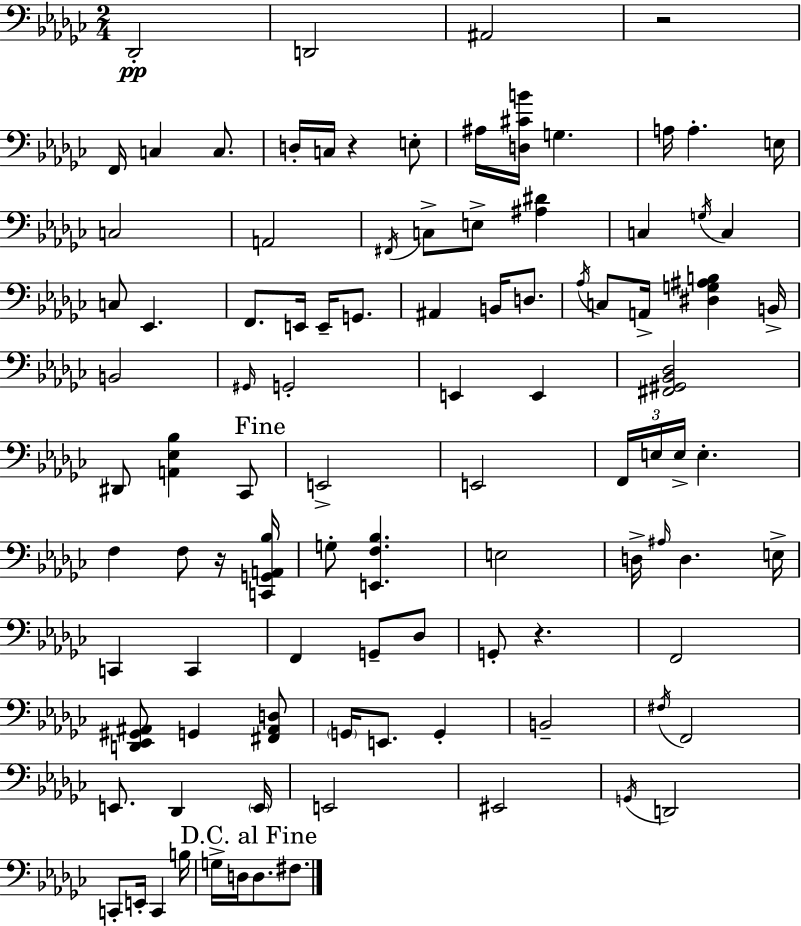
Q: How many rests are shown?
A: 4